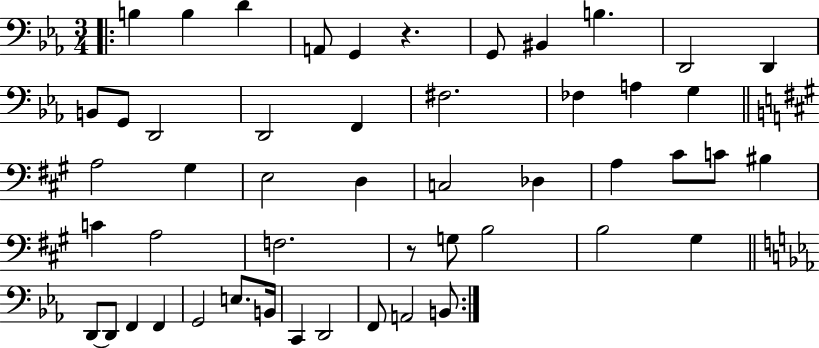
{
  \clef bass
  \numericTimeSignature
  \time 3/4
  \key ees \major
  \repeat volta 2 { \bar ".|:" b4 b4 d'4 | a,8 g,4 r4. | g,8 bis,4 b4. | d,2 d,4 | \break b,8 g,8 d,2 | d,2 f,4 | fis2. | fes4 a4 g4 | \break \bar "||" \break \key a \major a2 gis4 | e2 d4 | c2 des4 | a4 cis'8 c'8 bis4 | \break c'4 a2 | f2. | r8 g8 b2 | b2 gis4 | \break \bar "||" \break \key c \minor d,8~ d,8 f,4 f,4 | g,2 e8. b,16 | c,4 d,2 | f,8 a,2 b,8 | \break }
}